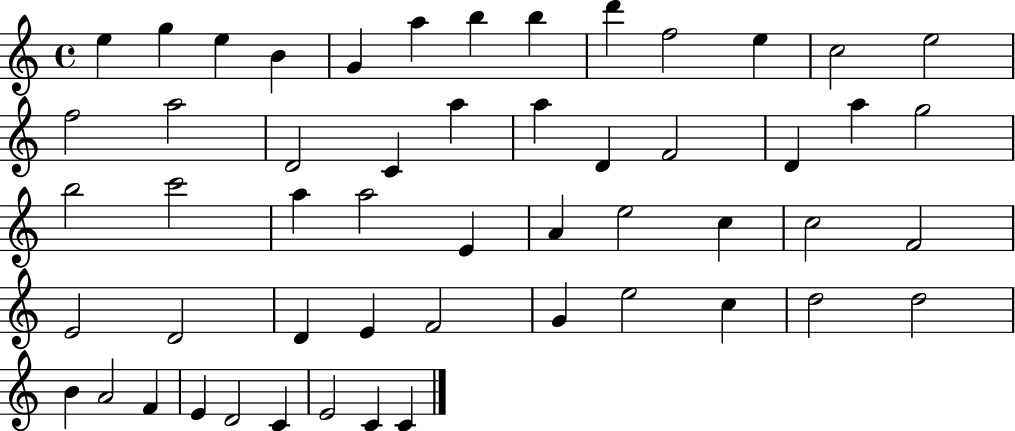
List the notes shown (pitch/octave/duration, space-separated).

E5/q G5/q E5/q B4/q G4/q A5/q B5/q B5/q D6/q F5/h E5/q C5/h E5/h F5/h A5/h D4/h C4/q A5/q A5/q D4/q F4/h D4/q A5/q G5/h B5/h C6/h A5/q A5/h E4/q A4/q E5/h C5/q C5/h F4/h E4/h D4/h D4/q E4/q F4/h G4/q E5/h C5/q D5/h D5/h B4/q A4/h F4/q E4/q D4/h C4/q E4/h C4/q C4/q